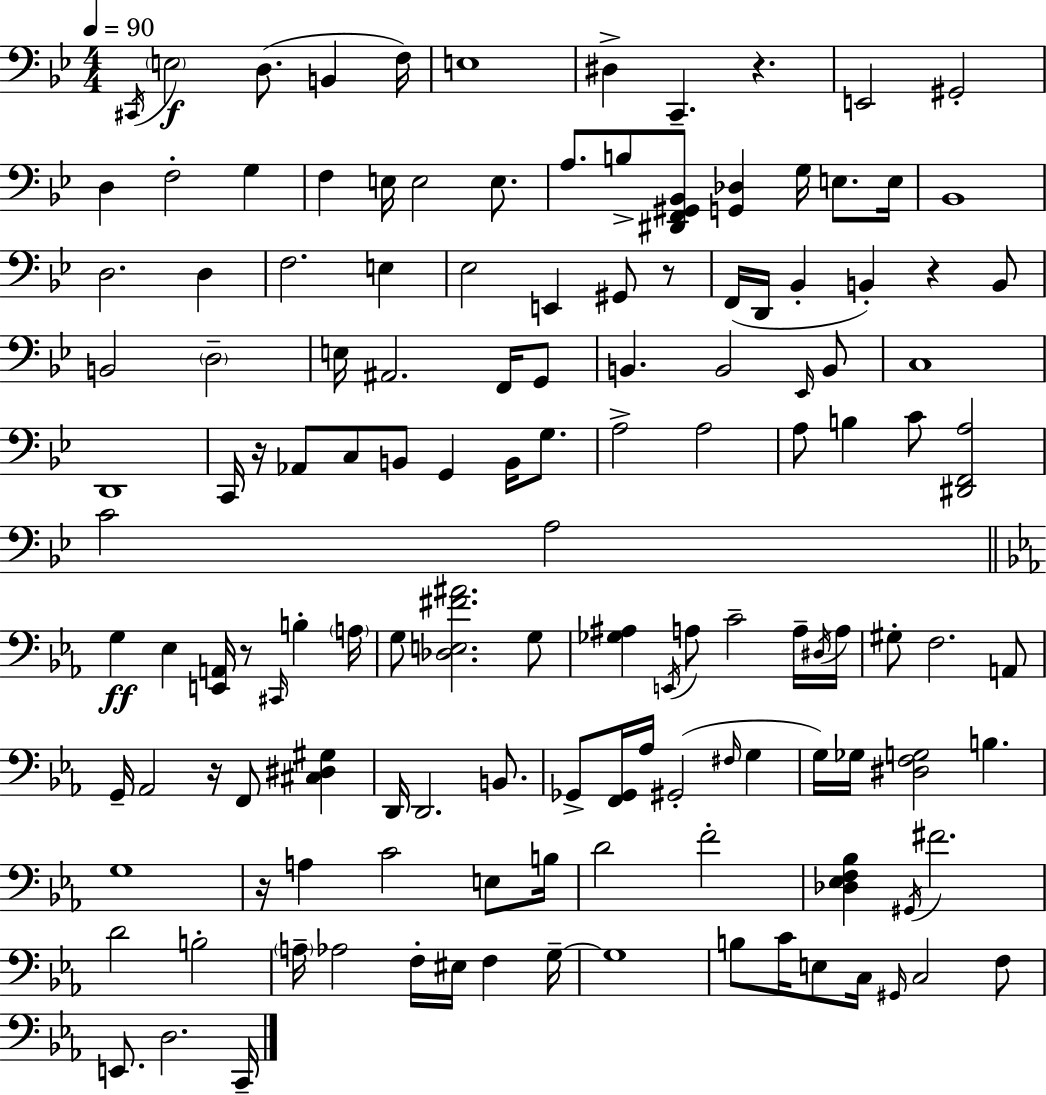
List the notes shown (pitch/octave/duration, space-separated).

{C#2/s} E3/h D3/e. B2/q F3/s E3/w D#3/q C2/q. R/q. E2/h G#2/h D3/q F3/h G3/q F3/q E3/s E3/h E3/e. A3/e. B3/e [D#2,F2,G#2,Bb2]/e [G2,Db3]/q G3/s E3/e. E3/s Bb2/w D3/h. D3/q F3/h. E3/q Eb3/h E2/q G#2/e R/e F2/s D2/s Bb2/q B2/q R/q B2/e B2/h D3/h E3/s A#2/h. F2/s G2/e B2/q. B2/h {Eb2/s} B2/e C3/w D2/w C2/s R/s Ab2/e C3/e B2/e G2/q B2/s G3/e. A3/h A3/h A3/e B3/q C4/e [D#2,F2,A3]/h C4/h A3/h G3/q Eb3/q [E2,A2]/s R/e {C#2/s} B3/q A3/s G3/e [Db3,E3,F#4,A#4]/h. G3/e [Gb3,A#3]/q {E2/s} A3/e C4/h A3/s {D#3/s} A3/s G#3/e F3/h. A2/e G2/s Ab2/h R/s F2/e [C#3,D#3,G#3]/q D2/s D2/h. B2/e. Gb2/e [F2,Gb2]/s Ab3/s G#2/h {F#3/s} G3/q G3/s Gb3/s [D#3,F3,G3]/h B3/q. G3/w R/s A3/q C4/h E3/e B3/s D4/h F4/h [Db3,Eb3,F3,Bb3]/q {G#2/s} F#4/h. D4/h B3/h A3/s Ab3/h F3/s E#3/s F3/q G3/s G3/w B3/e C4/s E3/e C3/s {G#2/s} C3/h F3/e E2/e. D3/h. C2/s